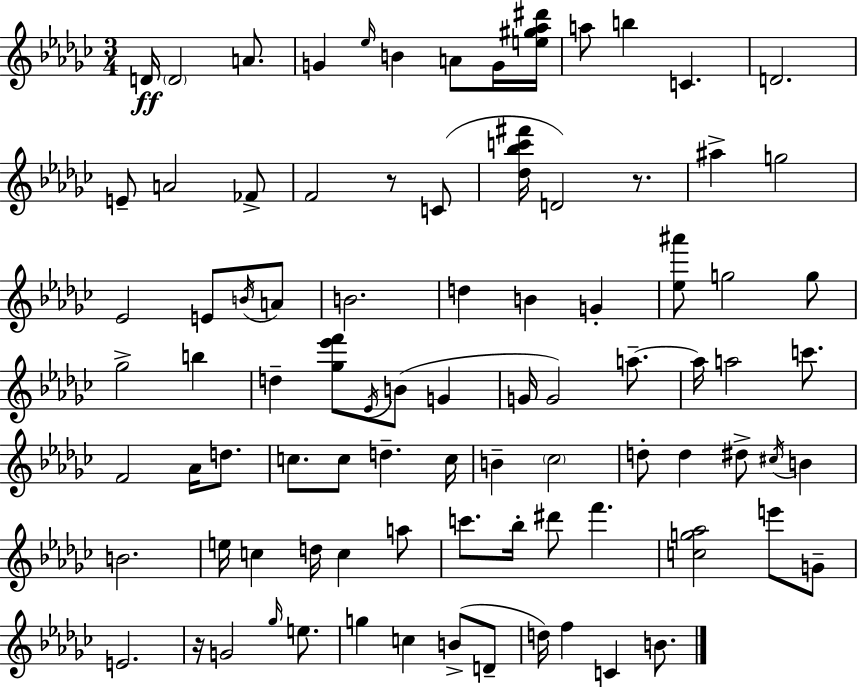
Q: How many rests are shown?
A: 3